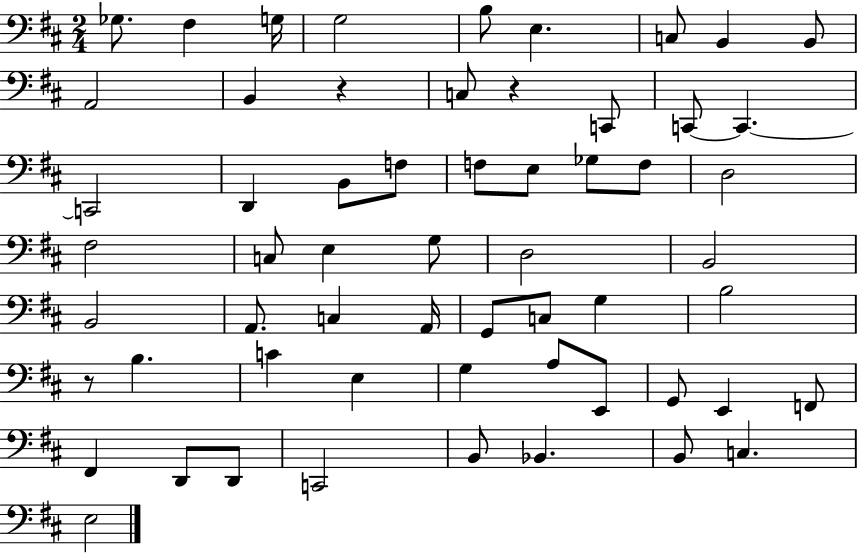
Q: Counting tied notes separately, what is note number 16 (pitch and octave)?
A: C2